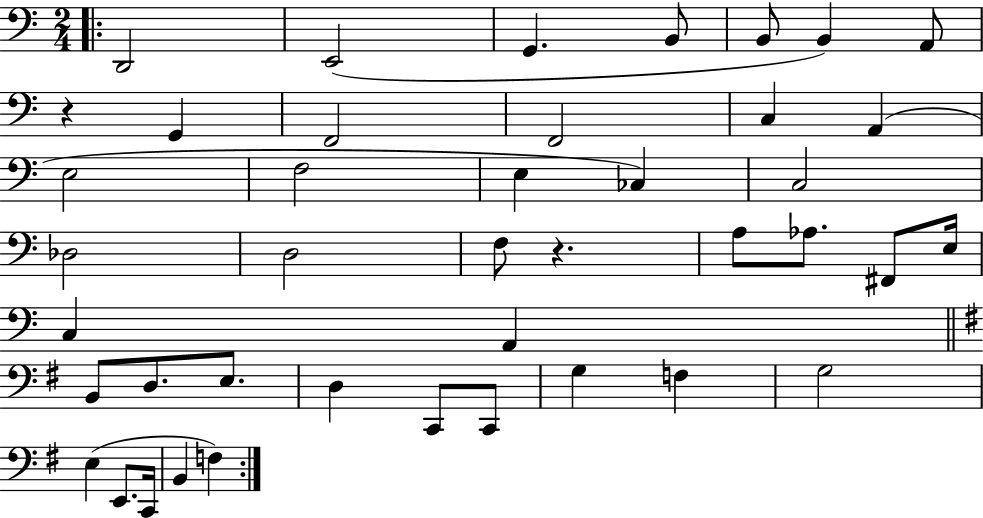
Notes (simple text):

D2/h E2/h G2/q. B2/e B2/e B2/q A2/e R/q G2/q F2/h F2/h C3/q A2/q E3/h F3/h E3/q Cb3/q C3/h Db3/h D3/h F3/e R/q. A3/e Ab3/e. F#2/e E3/s C3/q A2/q B2/e D3/e. E3/e. D3/q C2/e C2/e G3/q F3/q G3/h E3/q E2/e. C2/s B2/q F3/q